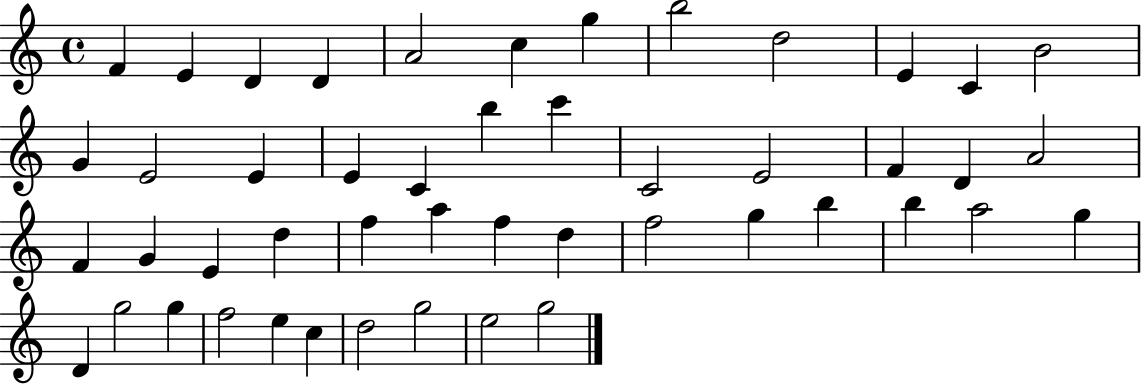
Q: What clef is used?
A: treble